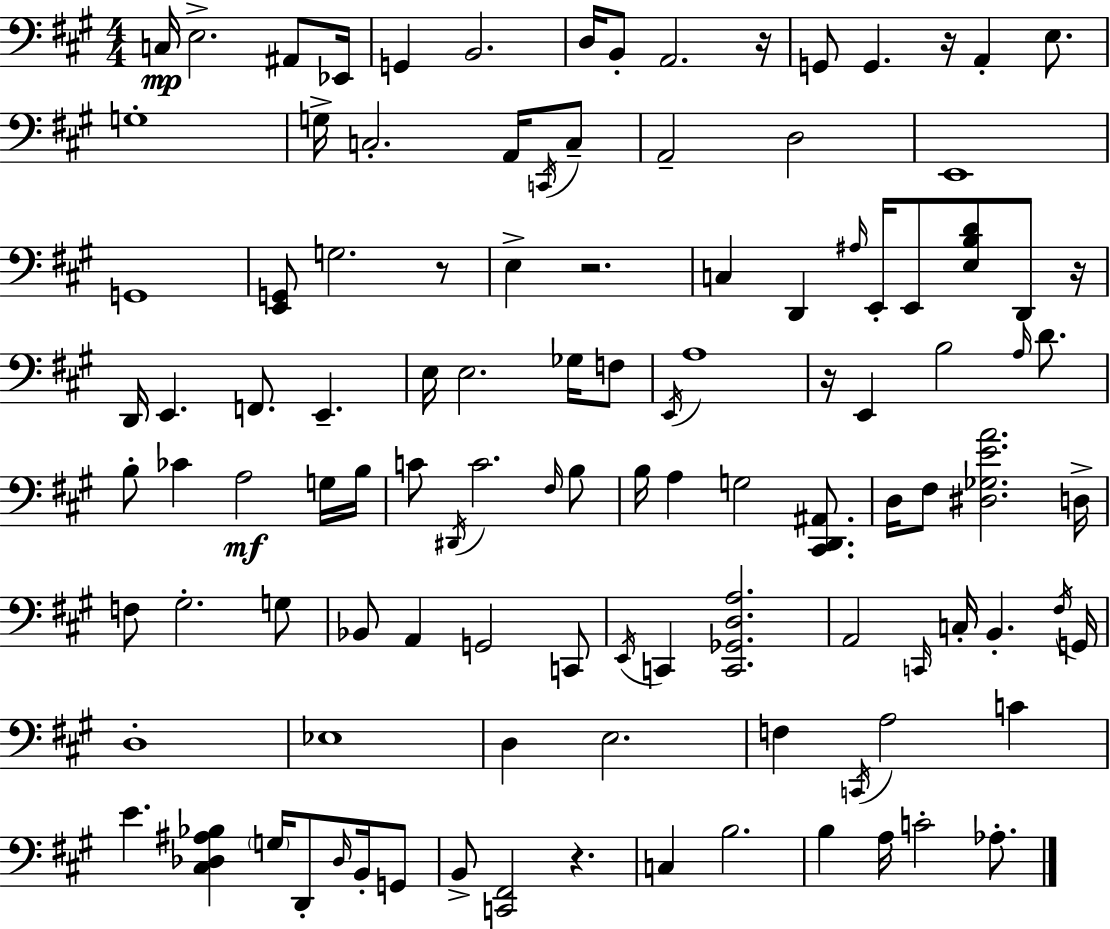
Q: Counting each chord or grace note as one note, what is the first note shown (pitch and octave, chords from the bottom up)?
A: C3